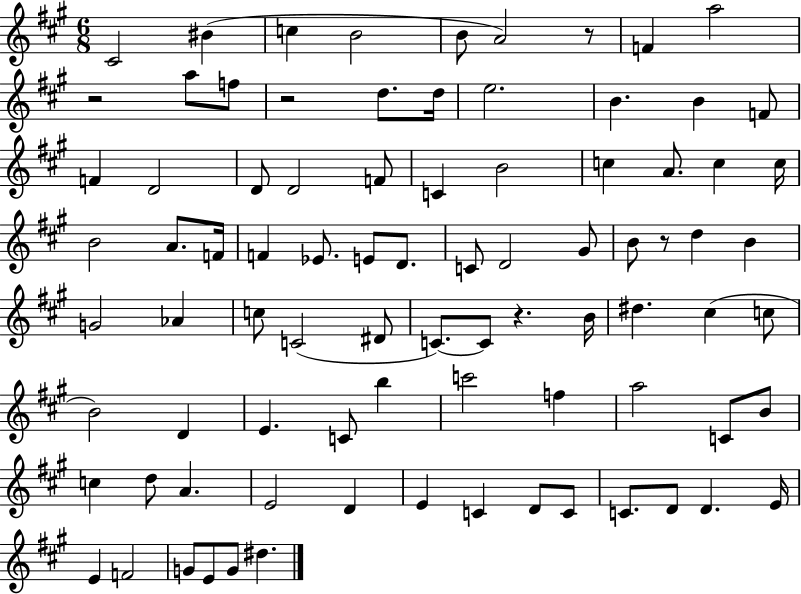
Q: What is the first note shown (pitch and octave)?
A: C#4